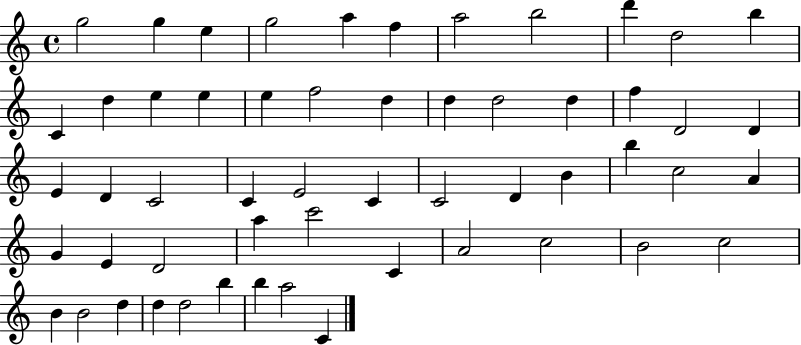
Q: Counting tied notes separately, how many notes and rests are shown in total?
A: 55